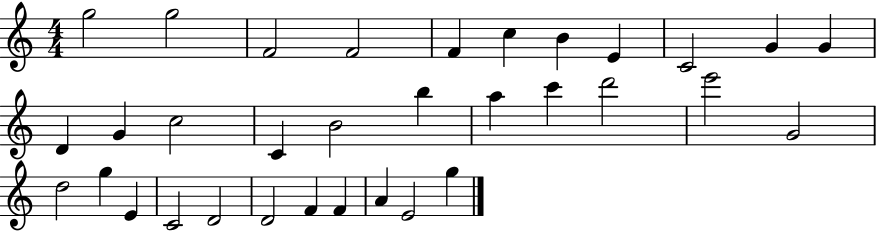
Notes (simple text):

G5/h G5/h F4/h F4/h F4/q C5/q B4/q E4/q C4/h G4/q G4/q D4/q G4/q C5/h C4/q B4/h B5/q A5/q C6/q D6/h E6/h G4/h D5/h G5/q E4/q C4/h D4/h D4/h F4/q F4/q A4/q E4/h G5/q